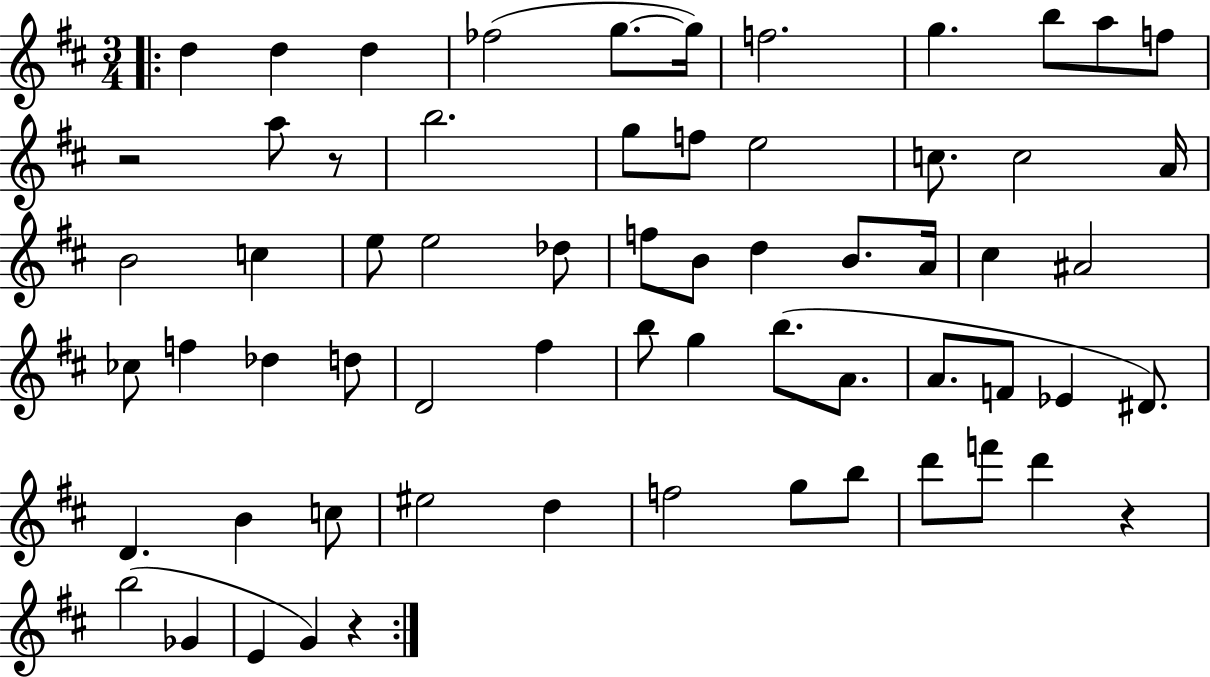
D5/q D5/q D5/q Fb5/h G5/e. G5/s F5/h. G5/q. B5/e A5/e F5/e R/h A5/e R/e B5/h. G5/e F5/e E5/h C5/e. C5/h A4/s B4/h C5/q E5/e E5/h Db5/e F5/e B4/e D5/q B4/e. A4/s C#5/q A#4/h Cb5/e F5/q Db5/q D5/e D4/h F#5/q B5/e G5/q B5/e. A4/e. A4/e. F4/e Eb4/q D#4/e. D4/q. B4/q C5/e E#5/h D5/q F5/h G5/e B5/e D6/e F6/e D6/q R/q B5/h Gb4/q E4/q G4/q R/q